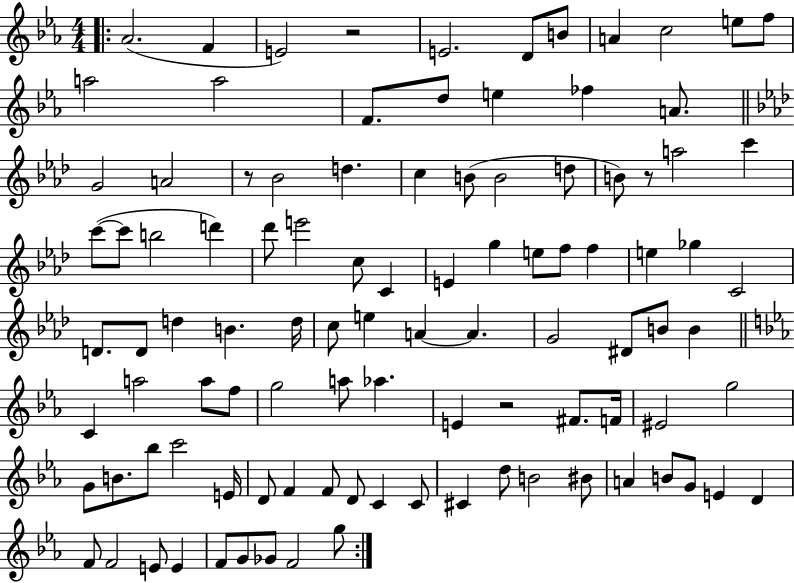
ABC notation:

X:1
T:
M:4/4
L:1/8
K:Eb
|: (A6 F2 | =E4) z4 | =E6 D =B | =A2 c4 =e f |
=a4 =a4 | F3/2 d =e2 _f2 =A3/2 ||
K:Ab
G4 =A4 | z B4 =d3 | c2 (=B =B4 =d | =B) z =a4 c'2 |
(c'- c' =b4 =d'2) | d' =e'4 c C2 | =E2 g2 =e f f2 | =e2 _g2 C4 |
=D3/2 =D =d2 =B3 =d/2 | c =e2 =A2- =A3 | G4 ^D =B =B2 ||
K:Cm
C2 =a4 =a f | g4 =a _a3 | =E2 z4 ^F3/2 =F/2 | ^E4 g4 |
G =B3/2 _b c'4 =E/2 | D F2 F D C2 C | ^C2 d =B4 ^B | =A2 =B G =E2 D2 |
F F4 =E =E2 | F G _G F4 =g :|